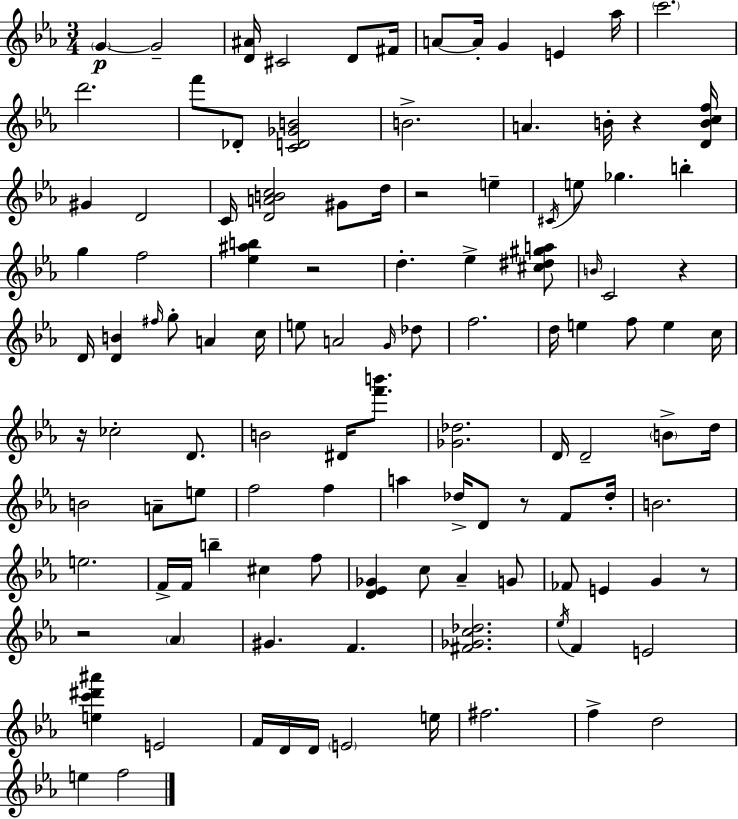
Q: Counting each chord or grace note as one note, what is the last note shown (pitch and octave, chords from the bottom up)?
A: F5